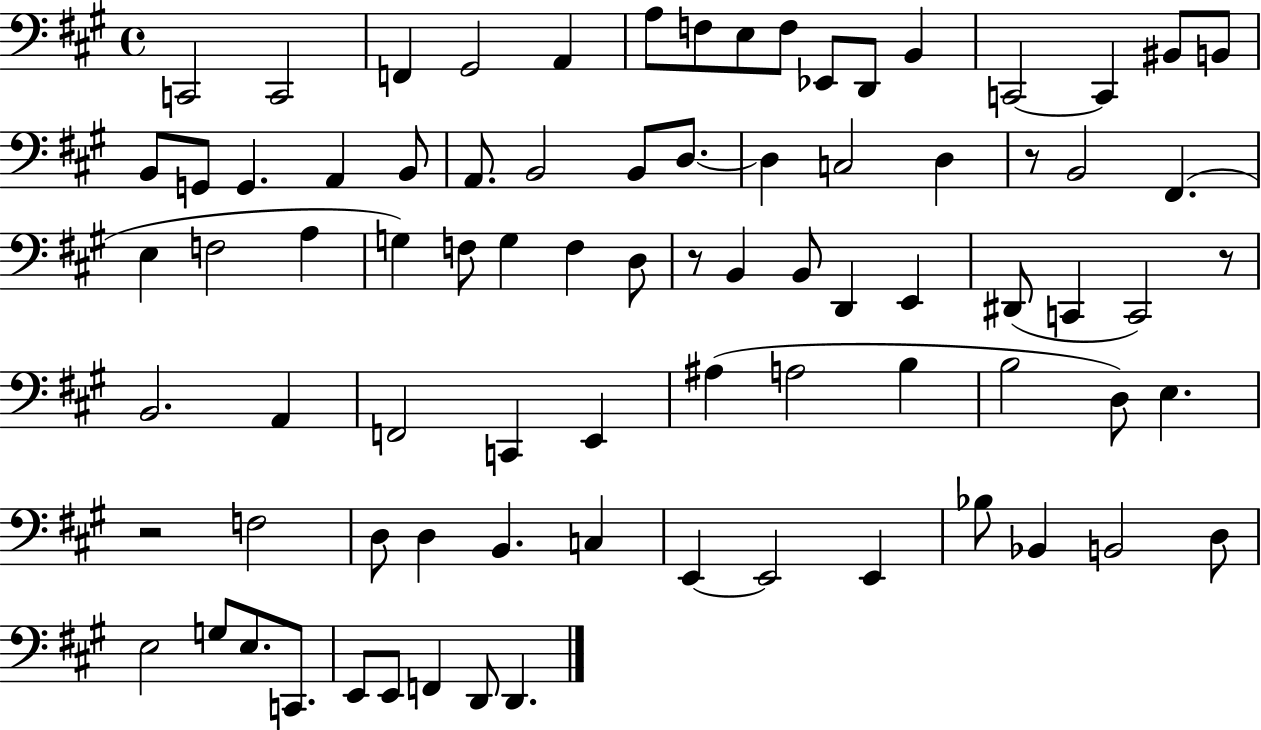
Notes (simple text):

C2/h C2/h F2/q G#2/h A2/q A3/e F3/e E3/e F3/e Eb2/e D2/e B2/q C2/h C2/q B#2/e B2/e B2/e G2/e G2/q. A2/q B2/e A2/e. B2/h B2/e D3/e. D3/q C3/h D3/q R/e B2/h F#2/q. E3/q F3/h A3/q G3/q F3/e G3/q F3/q D3/e R/e B2/q B2/e D2/q E2/q D#2/e C2/q C2/h R/e B2/h. A2/q F2/h C2/q E2/q A#3/q A3/h B3/q B3/h D3/e E3/q. R/h F3/h D3/e D3/q B2/q. C3/q E2/q E2/h E2/q Bb3/e Bb2/q B2/h D3/e E3/h G3/e E3/e. C2/e. E2/e E2/e F2/q D2/e D2/q.